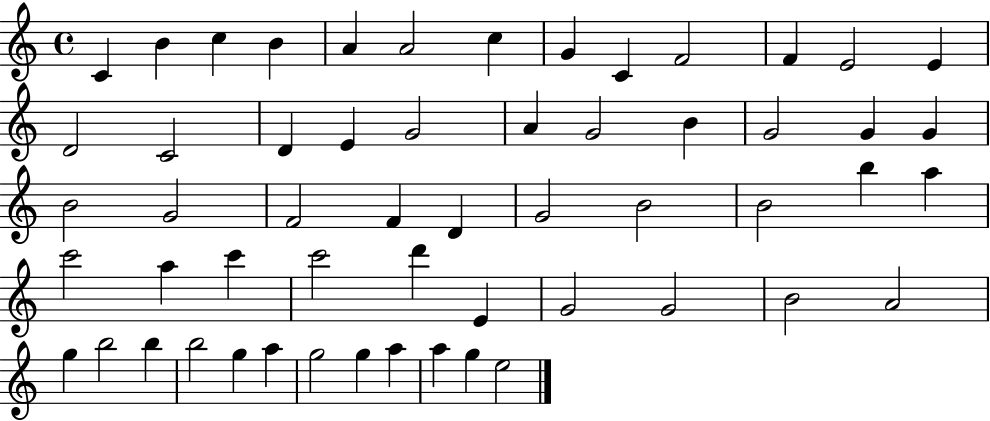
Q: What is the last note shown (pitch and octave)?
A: E5